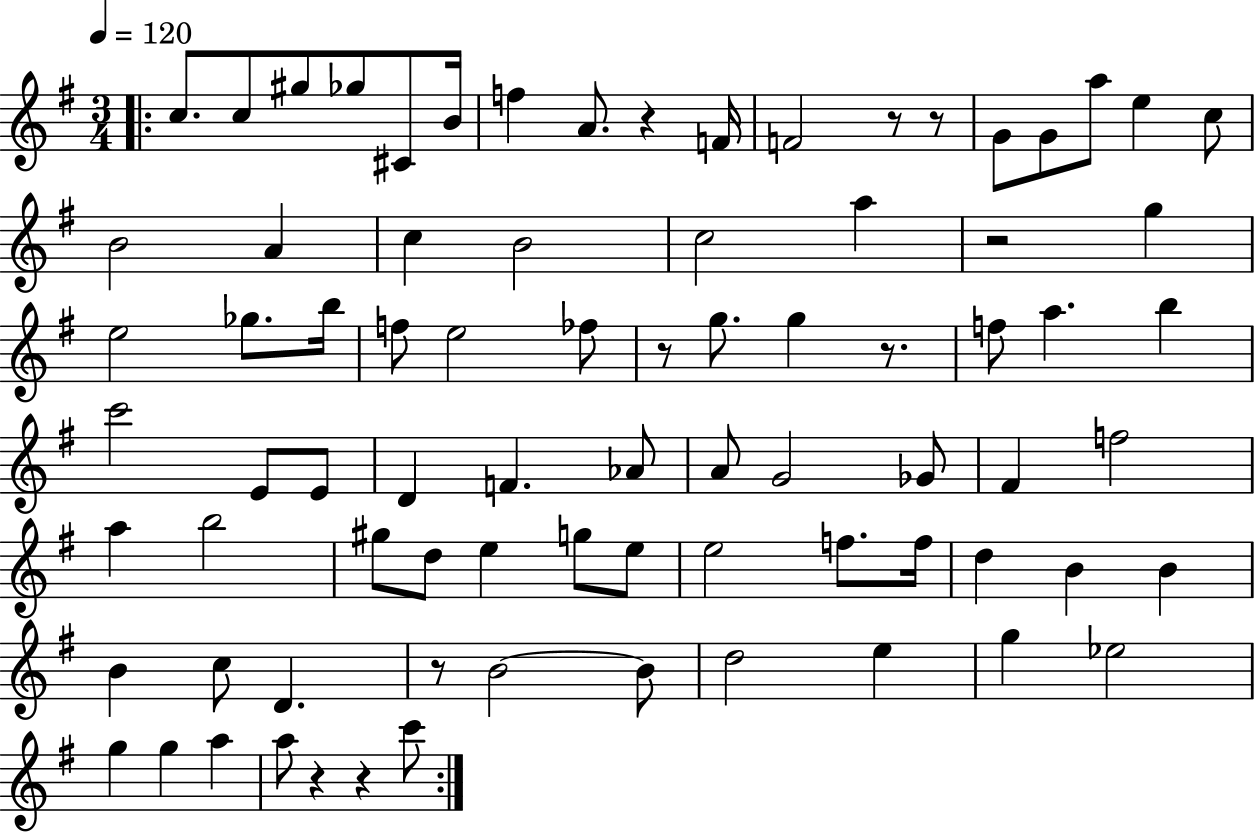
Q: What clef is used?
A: treble